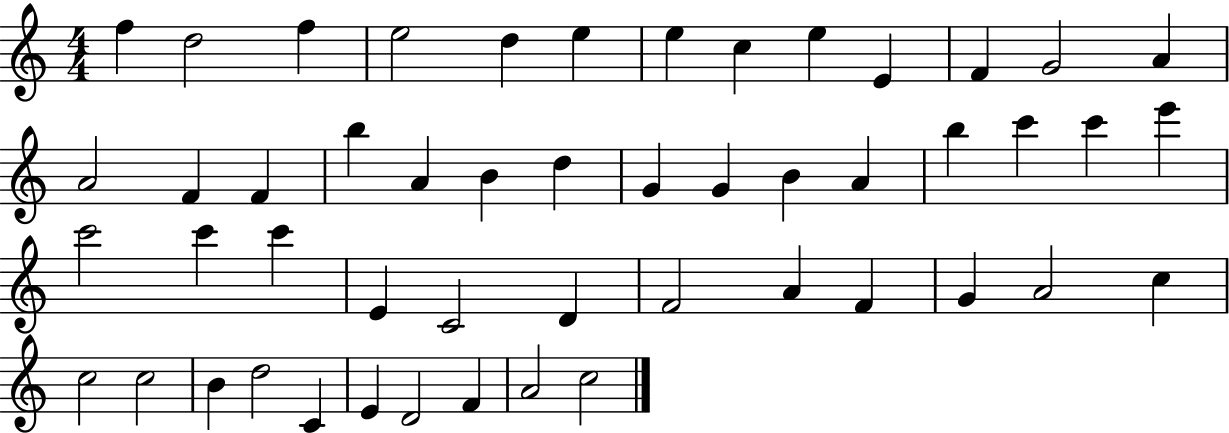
F5/q D5/h F5/q E5/h D5/q E5/q E5/q C5/q E5/q E4/q F4/q G4/h A4/q A4/h F4/q F4/q B5/q A4/q B4/q D5/q G4/q G4/q B4/q A4/q B5/q C6/q C6/q E6/q C6/h C6/q C6/q E4/q C4/h D4/q F4/h A4/q F4/q G4/q A4/h C5/q C5/h C5/h B4/q D5/h C4/q E4/q D4/h F4/q A4/h C5/h